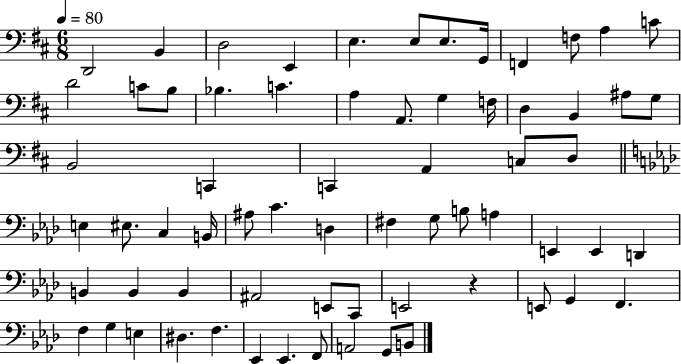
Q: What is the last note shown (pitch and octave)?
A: B2